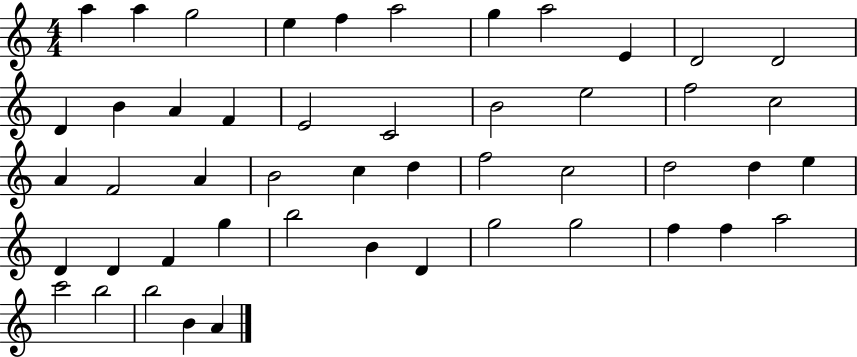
A5/q A5/q G5/h E5/q F5/q A5/h G5/q A5/h E4/q D4/h D4/h D4/q B4/q A4/q F4/q E4/h C4/h B4/h E5/h F5/h C5/h A4/q F4/h A4/q B4/h C5/q D5/q F5/h C5/h D5/h D5/q E5/q D4/q D4/q F4/q G5/q B5/h B4/q D4/q G5/h G5/h F5/q F5/q A5/h C6/h B5/h B5/h B4/q A4/q